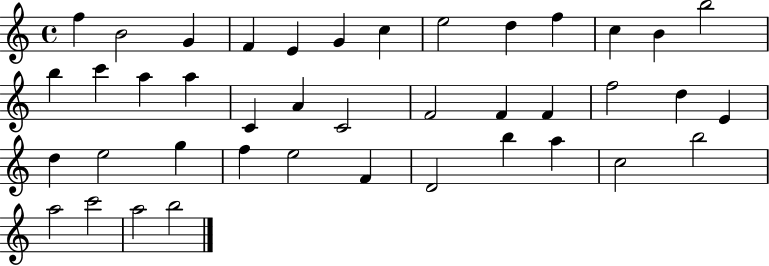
F5/q B4/h G4/q F4/q E4/q G4/q C5/q E5/h D5/q F5/q C5/q B4/q B5/h B5/q C6/q A5/q A5/q C4/q A4/q C4/h F4/h F4/q F4/q F5/h D5/q E4/q D5/q E5/h G5/q F5/q E5/h F4/q D4/h B5/q A5/q C5/h B5/h A5/h C6/h A5/h B5/h